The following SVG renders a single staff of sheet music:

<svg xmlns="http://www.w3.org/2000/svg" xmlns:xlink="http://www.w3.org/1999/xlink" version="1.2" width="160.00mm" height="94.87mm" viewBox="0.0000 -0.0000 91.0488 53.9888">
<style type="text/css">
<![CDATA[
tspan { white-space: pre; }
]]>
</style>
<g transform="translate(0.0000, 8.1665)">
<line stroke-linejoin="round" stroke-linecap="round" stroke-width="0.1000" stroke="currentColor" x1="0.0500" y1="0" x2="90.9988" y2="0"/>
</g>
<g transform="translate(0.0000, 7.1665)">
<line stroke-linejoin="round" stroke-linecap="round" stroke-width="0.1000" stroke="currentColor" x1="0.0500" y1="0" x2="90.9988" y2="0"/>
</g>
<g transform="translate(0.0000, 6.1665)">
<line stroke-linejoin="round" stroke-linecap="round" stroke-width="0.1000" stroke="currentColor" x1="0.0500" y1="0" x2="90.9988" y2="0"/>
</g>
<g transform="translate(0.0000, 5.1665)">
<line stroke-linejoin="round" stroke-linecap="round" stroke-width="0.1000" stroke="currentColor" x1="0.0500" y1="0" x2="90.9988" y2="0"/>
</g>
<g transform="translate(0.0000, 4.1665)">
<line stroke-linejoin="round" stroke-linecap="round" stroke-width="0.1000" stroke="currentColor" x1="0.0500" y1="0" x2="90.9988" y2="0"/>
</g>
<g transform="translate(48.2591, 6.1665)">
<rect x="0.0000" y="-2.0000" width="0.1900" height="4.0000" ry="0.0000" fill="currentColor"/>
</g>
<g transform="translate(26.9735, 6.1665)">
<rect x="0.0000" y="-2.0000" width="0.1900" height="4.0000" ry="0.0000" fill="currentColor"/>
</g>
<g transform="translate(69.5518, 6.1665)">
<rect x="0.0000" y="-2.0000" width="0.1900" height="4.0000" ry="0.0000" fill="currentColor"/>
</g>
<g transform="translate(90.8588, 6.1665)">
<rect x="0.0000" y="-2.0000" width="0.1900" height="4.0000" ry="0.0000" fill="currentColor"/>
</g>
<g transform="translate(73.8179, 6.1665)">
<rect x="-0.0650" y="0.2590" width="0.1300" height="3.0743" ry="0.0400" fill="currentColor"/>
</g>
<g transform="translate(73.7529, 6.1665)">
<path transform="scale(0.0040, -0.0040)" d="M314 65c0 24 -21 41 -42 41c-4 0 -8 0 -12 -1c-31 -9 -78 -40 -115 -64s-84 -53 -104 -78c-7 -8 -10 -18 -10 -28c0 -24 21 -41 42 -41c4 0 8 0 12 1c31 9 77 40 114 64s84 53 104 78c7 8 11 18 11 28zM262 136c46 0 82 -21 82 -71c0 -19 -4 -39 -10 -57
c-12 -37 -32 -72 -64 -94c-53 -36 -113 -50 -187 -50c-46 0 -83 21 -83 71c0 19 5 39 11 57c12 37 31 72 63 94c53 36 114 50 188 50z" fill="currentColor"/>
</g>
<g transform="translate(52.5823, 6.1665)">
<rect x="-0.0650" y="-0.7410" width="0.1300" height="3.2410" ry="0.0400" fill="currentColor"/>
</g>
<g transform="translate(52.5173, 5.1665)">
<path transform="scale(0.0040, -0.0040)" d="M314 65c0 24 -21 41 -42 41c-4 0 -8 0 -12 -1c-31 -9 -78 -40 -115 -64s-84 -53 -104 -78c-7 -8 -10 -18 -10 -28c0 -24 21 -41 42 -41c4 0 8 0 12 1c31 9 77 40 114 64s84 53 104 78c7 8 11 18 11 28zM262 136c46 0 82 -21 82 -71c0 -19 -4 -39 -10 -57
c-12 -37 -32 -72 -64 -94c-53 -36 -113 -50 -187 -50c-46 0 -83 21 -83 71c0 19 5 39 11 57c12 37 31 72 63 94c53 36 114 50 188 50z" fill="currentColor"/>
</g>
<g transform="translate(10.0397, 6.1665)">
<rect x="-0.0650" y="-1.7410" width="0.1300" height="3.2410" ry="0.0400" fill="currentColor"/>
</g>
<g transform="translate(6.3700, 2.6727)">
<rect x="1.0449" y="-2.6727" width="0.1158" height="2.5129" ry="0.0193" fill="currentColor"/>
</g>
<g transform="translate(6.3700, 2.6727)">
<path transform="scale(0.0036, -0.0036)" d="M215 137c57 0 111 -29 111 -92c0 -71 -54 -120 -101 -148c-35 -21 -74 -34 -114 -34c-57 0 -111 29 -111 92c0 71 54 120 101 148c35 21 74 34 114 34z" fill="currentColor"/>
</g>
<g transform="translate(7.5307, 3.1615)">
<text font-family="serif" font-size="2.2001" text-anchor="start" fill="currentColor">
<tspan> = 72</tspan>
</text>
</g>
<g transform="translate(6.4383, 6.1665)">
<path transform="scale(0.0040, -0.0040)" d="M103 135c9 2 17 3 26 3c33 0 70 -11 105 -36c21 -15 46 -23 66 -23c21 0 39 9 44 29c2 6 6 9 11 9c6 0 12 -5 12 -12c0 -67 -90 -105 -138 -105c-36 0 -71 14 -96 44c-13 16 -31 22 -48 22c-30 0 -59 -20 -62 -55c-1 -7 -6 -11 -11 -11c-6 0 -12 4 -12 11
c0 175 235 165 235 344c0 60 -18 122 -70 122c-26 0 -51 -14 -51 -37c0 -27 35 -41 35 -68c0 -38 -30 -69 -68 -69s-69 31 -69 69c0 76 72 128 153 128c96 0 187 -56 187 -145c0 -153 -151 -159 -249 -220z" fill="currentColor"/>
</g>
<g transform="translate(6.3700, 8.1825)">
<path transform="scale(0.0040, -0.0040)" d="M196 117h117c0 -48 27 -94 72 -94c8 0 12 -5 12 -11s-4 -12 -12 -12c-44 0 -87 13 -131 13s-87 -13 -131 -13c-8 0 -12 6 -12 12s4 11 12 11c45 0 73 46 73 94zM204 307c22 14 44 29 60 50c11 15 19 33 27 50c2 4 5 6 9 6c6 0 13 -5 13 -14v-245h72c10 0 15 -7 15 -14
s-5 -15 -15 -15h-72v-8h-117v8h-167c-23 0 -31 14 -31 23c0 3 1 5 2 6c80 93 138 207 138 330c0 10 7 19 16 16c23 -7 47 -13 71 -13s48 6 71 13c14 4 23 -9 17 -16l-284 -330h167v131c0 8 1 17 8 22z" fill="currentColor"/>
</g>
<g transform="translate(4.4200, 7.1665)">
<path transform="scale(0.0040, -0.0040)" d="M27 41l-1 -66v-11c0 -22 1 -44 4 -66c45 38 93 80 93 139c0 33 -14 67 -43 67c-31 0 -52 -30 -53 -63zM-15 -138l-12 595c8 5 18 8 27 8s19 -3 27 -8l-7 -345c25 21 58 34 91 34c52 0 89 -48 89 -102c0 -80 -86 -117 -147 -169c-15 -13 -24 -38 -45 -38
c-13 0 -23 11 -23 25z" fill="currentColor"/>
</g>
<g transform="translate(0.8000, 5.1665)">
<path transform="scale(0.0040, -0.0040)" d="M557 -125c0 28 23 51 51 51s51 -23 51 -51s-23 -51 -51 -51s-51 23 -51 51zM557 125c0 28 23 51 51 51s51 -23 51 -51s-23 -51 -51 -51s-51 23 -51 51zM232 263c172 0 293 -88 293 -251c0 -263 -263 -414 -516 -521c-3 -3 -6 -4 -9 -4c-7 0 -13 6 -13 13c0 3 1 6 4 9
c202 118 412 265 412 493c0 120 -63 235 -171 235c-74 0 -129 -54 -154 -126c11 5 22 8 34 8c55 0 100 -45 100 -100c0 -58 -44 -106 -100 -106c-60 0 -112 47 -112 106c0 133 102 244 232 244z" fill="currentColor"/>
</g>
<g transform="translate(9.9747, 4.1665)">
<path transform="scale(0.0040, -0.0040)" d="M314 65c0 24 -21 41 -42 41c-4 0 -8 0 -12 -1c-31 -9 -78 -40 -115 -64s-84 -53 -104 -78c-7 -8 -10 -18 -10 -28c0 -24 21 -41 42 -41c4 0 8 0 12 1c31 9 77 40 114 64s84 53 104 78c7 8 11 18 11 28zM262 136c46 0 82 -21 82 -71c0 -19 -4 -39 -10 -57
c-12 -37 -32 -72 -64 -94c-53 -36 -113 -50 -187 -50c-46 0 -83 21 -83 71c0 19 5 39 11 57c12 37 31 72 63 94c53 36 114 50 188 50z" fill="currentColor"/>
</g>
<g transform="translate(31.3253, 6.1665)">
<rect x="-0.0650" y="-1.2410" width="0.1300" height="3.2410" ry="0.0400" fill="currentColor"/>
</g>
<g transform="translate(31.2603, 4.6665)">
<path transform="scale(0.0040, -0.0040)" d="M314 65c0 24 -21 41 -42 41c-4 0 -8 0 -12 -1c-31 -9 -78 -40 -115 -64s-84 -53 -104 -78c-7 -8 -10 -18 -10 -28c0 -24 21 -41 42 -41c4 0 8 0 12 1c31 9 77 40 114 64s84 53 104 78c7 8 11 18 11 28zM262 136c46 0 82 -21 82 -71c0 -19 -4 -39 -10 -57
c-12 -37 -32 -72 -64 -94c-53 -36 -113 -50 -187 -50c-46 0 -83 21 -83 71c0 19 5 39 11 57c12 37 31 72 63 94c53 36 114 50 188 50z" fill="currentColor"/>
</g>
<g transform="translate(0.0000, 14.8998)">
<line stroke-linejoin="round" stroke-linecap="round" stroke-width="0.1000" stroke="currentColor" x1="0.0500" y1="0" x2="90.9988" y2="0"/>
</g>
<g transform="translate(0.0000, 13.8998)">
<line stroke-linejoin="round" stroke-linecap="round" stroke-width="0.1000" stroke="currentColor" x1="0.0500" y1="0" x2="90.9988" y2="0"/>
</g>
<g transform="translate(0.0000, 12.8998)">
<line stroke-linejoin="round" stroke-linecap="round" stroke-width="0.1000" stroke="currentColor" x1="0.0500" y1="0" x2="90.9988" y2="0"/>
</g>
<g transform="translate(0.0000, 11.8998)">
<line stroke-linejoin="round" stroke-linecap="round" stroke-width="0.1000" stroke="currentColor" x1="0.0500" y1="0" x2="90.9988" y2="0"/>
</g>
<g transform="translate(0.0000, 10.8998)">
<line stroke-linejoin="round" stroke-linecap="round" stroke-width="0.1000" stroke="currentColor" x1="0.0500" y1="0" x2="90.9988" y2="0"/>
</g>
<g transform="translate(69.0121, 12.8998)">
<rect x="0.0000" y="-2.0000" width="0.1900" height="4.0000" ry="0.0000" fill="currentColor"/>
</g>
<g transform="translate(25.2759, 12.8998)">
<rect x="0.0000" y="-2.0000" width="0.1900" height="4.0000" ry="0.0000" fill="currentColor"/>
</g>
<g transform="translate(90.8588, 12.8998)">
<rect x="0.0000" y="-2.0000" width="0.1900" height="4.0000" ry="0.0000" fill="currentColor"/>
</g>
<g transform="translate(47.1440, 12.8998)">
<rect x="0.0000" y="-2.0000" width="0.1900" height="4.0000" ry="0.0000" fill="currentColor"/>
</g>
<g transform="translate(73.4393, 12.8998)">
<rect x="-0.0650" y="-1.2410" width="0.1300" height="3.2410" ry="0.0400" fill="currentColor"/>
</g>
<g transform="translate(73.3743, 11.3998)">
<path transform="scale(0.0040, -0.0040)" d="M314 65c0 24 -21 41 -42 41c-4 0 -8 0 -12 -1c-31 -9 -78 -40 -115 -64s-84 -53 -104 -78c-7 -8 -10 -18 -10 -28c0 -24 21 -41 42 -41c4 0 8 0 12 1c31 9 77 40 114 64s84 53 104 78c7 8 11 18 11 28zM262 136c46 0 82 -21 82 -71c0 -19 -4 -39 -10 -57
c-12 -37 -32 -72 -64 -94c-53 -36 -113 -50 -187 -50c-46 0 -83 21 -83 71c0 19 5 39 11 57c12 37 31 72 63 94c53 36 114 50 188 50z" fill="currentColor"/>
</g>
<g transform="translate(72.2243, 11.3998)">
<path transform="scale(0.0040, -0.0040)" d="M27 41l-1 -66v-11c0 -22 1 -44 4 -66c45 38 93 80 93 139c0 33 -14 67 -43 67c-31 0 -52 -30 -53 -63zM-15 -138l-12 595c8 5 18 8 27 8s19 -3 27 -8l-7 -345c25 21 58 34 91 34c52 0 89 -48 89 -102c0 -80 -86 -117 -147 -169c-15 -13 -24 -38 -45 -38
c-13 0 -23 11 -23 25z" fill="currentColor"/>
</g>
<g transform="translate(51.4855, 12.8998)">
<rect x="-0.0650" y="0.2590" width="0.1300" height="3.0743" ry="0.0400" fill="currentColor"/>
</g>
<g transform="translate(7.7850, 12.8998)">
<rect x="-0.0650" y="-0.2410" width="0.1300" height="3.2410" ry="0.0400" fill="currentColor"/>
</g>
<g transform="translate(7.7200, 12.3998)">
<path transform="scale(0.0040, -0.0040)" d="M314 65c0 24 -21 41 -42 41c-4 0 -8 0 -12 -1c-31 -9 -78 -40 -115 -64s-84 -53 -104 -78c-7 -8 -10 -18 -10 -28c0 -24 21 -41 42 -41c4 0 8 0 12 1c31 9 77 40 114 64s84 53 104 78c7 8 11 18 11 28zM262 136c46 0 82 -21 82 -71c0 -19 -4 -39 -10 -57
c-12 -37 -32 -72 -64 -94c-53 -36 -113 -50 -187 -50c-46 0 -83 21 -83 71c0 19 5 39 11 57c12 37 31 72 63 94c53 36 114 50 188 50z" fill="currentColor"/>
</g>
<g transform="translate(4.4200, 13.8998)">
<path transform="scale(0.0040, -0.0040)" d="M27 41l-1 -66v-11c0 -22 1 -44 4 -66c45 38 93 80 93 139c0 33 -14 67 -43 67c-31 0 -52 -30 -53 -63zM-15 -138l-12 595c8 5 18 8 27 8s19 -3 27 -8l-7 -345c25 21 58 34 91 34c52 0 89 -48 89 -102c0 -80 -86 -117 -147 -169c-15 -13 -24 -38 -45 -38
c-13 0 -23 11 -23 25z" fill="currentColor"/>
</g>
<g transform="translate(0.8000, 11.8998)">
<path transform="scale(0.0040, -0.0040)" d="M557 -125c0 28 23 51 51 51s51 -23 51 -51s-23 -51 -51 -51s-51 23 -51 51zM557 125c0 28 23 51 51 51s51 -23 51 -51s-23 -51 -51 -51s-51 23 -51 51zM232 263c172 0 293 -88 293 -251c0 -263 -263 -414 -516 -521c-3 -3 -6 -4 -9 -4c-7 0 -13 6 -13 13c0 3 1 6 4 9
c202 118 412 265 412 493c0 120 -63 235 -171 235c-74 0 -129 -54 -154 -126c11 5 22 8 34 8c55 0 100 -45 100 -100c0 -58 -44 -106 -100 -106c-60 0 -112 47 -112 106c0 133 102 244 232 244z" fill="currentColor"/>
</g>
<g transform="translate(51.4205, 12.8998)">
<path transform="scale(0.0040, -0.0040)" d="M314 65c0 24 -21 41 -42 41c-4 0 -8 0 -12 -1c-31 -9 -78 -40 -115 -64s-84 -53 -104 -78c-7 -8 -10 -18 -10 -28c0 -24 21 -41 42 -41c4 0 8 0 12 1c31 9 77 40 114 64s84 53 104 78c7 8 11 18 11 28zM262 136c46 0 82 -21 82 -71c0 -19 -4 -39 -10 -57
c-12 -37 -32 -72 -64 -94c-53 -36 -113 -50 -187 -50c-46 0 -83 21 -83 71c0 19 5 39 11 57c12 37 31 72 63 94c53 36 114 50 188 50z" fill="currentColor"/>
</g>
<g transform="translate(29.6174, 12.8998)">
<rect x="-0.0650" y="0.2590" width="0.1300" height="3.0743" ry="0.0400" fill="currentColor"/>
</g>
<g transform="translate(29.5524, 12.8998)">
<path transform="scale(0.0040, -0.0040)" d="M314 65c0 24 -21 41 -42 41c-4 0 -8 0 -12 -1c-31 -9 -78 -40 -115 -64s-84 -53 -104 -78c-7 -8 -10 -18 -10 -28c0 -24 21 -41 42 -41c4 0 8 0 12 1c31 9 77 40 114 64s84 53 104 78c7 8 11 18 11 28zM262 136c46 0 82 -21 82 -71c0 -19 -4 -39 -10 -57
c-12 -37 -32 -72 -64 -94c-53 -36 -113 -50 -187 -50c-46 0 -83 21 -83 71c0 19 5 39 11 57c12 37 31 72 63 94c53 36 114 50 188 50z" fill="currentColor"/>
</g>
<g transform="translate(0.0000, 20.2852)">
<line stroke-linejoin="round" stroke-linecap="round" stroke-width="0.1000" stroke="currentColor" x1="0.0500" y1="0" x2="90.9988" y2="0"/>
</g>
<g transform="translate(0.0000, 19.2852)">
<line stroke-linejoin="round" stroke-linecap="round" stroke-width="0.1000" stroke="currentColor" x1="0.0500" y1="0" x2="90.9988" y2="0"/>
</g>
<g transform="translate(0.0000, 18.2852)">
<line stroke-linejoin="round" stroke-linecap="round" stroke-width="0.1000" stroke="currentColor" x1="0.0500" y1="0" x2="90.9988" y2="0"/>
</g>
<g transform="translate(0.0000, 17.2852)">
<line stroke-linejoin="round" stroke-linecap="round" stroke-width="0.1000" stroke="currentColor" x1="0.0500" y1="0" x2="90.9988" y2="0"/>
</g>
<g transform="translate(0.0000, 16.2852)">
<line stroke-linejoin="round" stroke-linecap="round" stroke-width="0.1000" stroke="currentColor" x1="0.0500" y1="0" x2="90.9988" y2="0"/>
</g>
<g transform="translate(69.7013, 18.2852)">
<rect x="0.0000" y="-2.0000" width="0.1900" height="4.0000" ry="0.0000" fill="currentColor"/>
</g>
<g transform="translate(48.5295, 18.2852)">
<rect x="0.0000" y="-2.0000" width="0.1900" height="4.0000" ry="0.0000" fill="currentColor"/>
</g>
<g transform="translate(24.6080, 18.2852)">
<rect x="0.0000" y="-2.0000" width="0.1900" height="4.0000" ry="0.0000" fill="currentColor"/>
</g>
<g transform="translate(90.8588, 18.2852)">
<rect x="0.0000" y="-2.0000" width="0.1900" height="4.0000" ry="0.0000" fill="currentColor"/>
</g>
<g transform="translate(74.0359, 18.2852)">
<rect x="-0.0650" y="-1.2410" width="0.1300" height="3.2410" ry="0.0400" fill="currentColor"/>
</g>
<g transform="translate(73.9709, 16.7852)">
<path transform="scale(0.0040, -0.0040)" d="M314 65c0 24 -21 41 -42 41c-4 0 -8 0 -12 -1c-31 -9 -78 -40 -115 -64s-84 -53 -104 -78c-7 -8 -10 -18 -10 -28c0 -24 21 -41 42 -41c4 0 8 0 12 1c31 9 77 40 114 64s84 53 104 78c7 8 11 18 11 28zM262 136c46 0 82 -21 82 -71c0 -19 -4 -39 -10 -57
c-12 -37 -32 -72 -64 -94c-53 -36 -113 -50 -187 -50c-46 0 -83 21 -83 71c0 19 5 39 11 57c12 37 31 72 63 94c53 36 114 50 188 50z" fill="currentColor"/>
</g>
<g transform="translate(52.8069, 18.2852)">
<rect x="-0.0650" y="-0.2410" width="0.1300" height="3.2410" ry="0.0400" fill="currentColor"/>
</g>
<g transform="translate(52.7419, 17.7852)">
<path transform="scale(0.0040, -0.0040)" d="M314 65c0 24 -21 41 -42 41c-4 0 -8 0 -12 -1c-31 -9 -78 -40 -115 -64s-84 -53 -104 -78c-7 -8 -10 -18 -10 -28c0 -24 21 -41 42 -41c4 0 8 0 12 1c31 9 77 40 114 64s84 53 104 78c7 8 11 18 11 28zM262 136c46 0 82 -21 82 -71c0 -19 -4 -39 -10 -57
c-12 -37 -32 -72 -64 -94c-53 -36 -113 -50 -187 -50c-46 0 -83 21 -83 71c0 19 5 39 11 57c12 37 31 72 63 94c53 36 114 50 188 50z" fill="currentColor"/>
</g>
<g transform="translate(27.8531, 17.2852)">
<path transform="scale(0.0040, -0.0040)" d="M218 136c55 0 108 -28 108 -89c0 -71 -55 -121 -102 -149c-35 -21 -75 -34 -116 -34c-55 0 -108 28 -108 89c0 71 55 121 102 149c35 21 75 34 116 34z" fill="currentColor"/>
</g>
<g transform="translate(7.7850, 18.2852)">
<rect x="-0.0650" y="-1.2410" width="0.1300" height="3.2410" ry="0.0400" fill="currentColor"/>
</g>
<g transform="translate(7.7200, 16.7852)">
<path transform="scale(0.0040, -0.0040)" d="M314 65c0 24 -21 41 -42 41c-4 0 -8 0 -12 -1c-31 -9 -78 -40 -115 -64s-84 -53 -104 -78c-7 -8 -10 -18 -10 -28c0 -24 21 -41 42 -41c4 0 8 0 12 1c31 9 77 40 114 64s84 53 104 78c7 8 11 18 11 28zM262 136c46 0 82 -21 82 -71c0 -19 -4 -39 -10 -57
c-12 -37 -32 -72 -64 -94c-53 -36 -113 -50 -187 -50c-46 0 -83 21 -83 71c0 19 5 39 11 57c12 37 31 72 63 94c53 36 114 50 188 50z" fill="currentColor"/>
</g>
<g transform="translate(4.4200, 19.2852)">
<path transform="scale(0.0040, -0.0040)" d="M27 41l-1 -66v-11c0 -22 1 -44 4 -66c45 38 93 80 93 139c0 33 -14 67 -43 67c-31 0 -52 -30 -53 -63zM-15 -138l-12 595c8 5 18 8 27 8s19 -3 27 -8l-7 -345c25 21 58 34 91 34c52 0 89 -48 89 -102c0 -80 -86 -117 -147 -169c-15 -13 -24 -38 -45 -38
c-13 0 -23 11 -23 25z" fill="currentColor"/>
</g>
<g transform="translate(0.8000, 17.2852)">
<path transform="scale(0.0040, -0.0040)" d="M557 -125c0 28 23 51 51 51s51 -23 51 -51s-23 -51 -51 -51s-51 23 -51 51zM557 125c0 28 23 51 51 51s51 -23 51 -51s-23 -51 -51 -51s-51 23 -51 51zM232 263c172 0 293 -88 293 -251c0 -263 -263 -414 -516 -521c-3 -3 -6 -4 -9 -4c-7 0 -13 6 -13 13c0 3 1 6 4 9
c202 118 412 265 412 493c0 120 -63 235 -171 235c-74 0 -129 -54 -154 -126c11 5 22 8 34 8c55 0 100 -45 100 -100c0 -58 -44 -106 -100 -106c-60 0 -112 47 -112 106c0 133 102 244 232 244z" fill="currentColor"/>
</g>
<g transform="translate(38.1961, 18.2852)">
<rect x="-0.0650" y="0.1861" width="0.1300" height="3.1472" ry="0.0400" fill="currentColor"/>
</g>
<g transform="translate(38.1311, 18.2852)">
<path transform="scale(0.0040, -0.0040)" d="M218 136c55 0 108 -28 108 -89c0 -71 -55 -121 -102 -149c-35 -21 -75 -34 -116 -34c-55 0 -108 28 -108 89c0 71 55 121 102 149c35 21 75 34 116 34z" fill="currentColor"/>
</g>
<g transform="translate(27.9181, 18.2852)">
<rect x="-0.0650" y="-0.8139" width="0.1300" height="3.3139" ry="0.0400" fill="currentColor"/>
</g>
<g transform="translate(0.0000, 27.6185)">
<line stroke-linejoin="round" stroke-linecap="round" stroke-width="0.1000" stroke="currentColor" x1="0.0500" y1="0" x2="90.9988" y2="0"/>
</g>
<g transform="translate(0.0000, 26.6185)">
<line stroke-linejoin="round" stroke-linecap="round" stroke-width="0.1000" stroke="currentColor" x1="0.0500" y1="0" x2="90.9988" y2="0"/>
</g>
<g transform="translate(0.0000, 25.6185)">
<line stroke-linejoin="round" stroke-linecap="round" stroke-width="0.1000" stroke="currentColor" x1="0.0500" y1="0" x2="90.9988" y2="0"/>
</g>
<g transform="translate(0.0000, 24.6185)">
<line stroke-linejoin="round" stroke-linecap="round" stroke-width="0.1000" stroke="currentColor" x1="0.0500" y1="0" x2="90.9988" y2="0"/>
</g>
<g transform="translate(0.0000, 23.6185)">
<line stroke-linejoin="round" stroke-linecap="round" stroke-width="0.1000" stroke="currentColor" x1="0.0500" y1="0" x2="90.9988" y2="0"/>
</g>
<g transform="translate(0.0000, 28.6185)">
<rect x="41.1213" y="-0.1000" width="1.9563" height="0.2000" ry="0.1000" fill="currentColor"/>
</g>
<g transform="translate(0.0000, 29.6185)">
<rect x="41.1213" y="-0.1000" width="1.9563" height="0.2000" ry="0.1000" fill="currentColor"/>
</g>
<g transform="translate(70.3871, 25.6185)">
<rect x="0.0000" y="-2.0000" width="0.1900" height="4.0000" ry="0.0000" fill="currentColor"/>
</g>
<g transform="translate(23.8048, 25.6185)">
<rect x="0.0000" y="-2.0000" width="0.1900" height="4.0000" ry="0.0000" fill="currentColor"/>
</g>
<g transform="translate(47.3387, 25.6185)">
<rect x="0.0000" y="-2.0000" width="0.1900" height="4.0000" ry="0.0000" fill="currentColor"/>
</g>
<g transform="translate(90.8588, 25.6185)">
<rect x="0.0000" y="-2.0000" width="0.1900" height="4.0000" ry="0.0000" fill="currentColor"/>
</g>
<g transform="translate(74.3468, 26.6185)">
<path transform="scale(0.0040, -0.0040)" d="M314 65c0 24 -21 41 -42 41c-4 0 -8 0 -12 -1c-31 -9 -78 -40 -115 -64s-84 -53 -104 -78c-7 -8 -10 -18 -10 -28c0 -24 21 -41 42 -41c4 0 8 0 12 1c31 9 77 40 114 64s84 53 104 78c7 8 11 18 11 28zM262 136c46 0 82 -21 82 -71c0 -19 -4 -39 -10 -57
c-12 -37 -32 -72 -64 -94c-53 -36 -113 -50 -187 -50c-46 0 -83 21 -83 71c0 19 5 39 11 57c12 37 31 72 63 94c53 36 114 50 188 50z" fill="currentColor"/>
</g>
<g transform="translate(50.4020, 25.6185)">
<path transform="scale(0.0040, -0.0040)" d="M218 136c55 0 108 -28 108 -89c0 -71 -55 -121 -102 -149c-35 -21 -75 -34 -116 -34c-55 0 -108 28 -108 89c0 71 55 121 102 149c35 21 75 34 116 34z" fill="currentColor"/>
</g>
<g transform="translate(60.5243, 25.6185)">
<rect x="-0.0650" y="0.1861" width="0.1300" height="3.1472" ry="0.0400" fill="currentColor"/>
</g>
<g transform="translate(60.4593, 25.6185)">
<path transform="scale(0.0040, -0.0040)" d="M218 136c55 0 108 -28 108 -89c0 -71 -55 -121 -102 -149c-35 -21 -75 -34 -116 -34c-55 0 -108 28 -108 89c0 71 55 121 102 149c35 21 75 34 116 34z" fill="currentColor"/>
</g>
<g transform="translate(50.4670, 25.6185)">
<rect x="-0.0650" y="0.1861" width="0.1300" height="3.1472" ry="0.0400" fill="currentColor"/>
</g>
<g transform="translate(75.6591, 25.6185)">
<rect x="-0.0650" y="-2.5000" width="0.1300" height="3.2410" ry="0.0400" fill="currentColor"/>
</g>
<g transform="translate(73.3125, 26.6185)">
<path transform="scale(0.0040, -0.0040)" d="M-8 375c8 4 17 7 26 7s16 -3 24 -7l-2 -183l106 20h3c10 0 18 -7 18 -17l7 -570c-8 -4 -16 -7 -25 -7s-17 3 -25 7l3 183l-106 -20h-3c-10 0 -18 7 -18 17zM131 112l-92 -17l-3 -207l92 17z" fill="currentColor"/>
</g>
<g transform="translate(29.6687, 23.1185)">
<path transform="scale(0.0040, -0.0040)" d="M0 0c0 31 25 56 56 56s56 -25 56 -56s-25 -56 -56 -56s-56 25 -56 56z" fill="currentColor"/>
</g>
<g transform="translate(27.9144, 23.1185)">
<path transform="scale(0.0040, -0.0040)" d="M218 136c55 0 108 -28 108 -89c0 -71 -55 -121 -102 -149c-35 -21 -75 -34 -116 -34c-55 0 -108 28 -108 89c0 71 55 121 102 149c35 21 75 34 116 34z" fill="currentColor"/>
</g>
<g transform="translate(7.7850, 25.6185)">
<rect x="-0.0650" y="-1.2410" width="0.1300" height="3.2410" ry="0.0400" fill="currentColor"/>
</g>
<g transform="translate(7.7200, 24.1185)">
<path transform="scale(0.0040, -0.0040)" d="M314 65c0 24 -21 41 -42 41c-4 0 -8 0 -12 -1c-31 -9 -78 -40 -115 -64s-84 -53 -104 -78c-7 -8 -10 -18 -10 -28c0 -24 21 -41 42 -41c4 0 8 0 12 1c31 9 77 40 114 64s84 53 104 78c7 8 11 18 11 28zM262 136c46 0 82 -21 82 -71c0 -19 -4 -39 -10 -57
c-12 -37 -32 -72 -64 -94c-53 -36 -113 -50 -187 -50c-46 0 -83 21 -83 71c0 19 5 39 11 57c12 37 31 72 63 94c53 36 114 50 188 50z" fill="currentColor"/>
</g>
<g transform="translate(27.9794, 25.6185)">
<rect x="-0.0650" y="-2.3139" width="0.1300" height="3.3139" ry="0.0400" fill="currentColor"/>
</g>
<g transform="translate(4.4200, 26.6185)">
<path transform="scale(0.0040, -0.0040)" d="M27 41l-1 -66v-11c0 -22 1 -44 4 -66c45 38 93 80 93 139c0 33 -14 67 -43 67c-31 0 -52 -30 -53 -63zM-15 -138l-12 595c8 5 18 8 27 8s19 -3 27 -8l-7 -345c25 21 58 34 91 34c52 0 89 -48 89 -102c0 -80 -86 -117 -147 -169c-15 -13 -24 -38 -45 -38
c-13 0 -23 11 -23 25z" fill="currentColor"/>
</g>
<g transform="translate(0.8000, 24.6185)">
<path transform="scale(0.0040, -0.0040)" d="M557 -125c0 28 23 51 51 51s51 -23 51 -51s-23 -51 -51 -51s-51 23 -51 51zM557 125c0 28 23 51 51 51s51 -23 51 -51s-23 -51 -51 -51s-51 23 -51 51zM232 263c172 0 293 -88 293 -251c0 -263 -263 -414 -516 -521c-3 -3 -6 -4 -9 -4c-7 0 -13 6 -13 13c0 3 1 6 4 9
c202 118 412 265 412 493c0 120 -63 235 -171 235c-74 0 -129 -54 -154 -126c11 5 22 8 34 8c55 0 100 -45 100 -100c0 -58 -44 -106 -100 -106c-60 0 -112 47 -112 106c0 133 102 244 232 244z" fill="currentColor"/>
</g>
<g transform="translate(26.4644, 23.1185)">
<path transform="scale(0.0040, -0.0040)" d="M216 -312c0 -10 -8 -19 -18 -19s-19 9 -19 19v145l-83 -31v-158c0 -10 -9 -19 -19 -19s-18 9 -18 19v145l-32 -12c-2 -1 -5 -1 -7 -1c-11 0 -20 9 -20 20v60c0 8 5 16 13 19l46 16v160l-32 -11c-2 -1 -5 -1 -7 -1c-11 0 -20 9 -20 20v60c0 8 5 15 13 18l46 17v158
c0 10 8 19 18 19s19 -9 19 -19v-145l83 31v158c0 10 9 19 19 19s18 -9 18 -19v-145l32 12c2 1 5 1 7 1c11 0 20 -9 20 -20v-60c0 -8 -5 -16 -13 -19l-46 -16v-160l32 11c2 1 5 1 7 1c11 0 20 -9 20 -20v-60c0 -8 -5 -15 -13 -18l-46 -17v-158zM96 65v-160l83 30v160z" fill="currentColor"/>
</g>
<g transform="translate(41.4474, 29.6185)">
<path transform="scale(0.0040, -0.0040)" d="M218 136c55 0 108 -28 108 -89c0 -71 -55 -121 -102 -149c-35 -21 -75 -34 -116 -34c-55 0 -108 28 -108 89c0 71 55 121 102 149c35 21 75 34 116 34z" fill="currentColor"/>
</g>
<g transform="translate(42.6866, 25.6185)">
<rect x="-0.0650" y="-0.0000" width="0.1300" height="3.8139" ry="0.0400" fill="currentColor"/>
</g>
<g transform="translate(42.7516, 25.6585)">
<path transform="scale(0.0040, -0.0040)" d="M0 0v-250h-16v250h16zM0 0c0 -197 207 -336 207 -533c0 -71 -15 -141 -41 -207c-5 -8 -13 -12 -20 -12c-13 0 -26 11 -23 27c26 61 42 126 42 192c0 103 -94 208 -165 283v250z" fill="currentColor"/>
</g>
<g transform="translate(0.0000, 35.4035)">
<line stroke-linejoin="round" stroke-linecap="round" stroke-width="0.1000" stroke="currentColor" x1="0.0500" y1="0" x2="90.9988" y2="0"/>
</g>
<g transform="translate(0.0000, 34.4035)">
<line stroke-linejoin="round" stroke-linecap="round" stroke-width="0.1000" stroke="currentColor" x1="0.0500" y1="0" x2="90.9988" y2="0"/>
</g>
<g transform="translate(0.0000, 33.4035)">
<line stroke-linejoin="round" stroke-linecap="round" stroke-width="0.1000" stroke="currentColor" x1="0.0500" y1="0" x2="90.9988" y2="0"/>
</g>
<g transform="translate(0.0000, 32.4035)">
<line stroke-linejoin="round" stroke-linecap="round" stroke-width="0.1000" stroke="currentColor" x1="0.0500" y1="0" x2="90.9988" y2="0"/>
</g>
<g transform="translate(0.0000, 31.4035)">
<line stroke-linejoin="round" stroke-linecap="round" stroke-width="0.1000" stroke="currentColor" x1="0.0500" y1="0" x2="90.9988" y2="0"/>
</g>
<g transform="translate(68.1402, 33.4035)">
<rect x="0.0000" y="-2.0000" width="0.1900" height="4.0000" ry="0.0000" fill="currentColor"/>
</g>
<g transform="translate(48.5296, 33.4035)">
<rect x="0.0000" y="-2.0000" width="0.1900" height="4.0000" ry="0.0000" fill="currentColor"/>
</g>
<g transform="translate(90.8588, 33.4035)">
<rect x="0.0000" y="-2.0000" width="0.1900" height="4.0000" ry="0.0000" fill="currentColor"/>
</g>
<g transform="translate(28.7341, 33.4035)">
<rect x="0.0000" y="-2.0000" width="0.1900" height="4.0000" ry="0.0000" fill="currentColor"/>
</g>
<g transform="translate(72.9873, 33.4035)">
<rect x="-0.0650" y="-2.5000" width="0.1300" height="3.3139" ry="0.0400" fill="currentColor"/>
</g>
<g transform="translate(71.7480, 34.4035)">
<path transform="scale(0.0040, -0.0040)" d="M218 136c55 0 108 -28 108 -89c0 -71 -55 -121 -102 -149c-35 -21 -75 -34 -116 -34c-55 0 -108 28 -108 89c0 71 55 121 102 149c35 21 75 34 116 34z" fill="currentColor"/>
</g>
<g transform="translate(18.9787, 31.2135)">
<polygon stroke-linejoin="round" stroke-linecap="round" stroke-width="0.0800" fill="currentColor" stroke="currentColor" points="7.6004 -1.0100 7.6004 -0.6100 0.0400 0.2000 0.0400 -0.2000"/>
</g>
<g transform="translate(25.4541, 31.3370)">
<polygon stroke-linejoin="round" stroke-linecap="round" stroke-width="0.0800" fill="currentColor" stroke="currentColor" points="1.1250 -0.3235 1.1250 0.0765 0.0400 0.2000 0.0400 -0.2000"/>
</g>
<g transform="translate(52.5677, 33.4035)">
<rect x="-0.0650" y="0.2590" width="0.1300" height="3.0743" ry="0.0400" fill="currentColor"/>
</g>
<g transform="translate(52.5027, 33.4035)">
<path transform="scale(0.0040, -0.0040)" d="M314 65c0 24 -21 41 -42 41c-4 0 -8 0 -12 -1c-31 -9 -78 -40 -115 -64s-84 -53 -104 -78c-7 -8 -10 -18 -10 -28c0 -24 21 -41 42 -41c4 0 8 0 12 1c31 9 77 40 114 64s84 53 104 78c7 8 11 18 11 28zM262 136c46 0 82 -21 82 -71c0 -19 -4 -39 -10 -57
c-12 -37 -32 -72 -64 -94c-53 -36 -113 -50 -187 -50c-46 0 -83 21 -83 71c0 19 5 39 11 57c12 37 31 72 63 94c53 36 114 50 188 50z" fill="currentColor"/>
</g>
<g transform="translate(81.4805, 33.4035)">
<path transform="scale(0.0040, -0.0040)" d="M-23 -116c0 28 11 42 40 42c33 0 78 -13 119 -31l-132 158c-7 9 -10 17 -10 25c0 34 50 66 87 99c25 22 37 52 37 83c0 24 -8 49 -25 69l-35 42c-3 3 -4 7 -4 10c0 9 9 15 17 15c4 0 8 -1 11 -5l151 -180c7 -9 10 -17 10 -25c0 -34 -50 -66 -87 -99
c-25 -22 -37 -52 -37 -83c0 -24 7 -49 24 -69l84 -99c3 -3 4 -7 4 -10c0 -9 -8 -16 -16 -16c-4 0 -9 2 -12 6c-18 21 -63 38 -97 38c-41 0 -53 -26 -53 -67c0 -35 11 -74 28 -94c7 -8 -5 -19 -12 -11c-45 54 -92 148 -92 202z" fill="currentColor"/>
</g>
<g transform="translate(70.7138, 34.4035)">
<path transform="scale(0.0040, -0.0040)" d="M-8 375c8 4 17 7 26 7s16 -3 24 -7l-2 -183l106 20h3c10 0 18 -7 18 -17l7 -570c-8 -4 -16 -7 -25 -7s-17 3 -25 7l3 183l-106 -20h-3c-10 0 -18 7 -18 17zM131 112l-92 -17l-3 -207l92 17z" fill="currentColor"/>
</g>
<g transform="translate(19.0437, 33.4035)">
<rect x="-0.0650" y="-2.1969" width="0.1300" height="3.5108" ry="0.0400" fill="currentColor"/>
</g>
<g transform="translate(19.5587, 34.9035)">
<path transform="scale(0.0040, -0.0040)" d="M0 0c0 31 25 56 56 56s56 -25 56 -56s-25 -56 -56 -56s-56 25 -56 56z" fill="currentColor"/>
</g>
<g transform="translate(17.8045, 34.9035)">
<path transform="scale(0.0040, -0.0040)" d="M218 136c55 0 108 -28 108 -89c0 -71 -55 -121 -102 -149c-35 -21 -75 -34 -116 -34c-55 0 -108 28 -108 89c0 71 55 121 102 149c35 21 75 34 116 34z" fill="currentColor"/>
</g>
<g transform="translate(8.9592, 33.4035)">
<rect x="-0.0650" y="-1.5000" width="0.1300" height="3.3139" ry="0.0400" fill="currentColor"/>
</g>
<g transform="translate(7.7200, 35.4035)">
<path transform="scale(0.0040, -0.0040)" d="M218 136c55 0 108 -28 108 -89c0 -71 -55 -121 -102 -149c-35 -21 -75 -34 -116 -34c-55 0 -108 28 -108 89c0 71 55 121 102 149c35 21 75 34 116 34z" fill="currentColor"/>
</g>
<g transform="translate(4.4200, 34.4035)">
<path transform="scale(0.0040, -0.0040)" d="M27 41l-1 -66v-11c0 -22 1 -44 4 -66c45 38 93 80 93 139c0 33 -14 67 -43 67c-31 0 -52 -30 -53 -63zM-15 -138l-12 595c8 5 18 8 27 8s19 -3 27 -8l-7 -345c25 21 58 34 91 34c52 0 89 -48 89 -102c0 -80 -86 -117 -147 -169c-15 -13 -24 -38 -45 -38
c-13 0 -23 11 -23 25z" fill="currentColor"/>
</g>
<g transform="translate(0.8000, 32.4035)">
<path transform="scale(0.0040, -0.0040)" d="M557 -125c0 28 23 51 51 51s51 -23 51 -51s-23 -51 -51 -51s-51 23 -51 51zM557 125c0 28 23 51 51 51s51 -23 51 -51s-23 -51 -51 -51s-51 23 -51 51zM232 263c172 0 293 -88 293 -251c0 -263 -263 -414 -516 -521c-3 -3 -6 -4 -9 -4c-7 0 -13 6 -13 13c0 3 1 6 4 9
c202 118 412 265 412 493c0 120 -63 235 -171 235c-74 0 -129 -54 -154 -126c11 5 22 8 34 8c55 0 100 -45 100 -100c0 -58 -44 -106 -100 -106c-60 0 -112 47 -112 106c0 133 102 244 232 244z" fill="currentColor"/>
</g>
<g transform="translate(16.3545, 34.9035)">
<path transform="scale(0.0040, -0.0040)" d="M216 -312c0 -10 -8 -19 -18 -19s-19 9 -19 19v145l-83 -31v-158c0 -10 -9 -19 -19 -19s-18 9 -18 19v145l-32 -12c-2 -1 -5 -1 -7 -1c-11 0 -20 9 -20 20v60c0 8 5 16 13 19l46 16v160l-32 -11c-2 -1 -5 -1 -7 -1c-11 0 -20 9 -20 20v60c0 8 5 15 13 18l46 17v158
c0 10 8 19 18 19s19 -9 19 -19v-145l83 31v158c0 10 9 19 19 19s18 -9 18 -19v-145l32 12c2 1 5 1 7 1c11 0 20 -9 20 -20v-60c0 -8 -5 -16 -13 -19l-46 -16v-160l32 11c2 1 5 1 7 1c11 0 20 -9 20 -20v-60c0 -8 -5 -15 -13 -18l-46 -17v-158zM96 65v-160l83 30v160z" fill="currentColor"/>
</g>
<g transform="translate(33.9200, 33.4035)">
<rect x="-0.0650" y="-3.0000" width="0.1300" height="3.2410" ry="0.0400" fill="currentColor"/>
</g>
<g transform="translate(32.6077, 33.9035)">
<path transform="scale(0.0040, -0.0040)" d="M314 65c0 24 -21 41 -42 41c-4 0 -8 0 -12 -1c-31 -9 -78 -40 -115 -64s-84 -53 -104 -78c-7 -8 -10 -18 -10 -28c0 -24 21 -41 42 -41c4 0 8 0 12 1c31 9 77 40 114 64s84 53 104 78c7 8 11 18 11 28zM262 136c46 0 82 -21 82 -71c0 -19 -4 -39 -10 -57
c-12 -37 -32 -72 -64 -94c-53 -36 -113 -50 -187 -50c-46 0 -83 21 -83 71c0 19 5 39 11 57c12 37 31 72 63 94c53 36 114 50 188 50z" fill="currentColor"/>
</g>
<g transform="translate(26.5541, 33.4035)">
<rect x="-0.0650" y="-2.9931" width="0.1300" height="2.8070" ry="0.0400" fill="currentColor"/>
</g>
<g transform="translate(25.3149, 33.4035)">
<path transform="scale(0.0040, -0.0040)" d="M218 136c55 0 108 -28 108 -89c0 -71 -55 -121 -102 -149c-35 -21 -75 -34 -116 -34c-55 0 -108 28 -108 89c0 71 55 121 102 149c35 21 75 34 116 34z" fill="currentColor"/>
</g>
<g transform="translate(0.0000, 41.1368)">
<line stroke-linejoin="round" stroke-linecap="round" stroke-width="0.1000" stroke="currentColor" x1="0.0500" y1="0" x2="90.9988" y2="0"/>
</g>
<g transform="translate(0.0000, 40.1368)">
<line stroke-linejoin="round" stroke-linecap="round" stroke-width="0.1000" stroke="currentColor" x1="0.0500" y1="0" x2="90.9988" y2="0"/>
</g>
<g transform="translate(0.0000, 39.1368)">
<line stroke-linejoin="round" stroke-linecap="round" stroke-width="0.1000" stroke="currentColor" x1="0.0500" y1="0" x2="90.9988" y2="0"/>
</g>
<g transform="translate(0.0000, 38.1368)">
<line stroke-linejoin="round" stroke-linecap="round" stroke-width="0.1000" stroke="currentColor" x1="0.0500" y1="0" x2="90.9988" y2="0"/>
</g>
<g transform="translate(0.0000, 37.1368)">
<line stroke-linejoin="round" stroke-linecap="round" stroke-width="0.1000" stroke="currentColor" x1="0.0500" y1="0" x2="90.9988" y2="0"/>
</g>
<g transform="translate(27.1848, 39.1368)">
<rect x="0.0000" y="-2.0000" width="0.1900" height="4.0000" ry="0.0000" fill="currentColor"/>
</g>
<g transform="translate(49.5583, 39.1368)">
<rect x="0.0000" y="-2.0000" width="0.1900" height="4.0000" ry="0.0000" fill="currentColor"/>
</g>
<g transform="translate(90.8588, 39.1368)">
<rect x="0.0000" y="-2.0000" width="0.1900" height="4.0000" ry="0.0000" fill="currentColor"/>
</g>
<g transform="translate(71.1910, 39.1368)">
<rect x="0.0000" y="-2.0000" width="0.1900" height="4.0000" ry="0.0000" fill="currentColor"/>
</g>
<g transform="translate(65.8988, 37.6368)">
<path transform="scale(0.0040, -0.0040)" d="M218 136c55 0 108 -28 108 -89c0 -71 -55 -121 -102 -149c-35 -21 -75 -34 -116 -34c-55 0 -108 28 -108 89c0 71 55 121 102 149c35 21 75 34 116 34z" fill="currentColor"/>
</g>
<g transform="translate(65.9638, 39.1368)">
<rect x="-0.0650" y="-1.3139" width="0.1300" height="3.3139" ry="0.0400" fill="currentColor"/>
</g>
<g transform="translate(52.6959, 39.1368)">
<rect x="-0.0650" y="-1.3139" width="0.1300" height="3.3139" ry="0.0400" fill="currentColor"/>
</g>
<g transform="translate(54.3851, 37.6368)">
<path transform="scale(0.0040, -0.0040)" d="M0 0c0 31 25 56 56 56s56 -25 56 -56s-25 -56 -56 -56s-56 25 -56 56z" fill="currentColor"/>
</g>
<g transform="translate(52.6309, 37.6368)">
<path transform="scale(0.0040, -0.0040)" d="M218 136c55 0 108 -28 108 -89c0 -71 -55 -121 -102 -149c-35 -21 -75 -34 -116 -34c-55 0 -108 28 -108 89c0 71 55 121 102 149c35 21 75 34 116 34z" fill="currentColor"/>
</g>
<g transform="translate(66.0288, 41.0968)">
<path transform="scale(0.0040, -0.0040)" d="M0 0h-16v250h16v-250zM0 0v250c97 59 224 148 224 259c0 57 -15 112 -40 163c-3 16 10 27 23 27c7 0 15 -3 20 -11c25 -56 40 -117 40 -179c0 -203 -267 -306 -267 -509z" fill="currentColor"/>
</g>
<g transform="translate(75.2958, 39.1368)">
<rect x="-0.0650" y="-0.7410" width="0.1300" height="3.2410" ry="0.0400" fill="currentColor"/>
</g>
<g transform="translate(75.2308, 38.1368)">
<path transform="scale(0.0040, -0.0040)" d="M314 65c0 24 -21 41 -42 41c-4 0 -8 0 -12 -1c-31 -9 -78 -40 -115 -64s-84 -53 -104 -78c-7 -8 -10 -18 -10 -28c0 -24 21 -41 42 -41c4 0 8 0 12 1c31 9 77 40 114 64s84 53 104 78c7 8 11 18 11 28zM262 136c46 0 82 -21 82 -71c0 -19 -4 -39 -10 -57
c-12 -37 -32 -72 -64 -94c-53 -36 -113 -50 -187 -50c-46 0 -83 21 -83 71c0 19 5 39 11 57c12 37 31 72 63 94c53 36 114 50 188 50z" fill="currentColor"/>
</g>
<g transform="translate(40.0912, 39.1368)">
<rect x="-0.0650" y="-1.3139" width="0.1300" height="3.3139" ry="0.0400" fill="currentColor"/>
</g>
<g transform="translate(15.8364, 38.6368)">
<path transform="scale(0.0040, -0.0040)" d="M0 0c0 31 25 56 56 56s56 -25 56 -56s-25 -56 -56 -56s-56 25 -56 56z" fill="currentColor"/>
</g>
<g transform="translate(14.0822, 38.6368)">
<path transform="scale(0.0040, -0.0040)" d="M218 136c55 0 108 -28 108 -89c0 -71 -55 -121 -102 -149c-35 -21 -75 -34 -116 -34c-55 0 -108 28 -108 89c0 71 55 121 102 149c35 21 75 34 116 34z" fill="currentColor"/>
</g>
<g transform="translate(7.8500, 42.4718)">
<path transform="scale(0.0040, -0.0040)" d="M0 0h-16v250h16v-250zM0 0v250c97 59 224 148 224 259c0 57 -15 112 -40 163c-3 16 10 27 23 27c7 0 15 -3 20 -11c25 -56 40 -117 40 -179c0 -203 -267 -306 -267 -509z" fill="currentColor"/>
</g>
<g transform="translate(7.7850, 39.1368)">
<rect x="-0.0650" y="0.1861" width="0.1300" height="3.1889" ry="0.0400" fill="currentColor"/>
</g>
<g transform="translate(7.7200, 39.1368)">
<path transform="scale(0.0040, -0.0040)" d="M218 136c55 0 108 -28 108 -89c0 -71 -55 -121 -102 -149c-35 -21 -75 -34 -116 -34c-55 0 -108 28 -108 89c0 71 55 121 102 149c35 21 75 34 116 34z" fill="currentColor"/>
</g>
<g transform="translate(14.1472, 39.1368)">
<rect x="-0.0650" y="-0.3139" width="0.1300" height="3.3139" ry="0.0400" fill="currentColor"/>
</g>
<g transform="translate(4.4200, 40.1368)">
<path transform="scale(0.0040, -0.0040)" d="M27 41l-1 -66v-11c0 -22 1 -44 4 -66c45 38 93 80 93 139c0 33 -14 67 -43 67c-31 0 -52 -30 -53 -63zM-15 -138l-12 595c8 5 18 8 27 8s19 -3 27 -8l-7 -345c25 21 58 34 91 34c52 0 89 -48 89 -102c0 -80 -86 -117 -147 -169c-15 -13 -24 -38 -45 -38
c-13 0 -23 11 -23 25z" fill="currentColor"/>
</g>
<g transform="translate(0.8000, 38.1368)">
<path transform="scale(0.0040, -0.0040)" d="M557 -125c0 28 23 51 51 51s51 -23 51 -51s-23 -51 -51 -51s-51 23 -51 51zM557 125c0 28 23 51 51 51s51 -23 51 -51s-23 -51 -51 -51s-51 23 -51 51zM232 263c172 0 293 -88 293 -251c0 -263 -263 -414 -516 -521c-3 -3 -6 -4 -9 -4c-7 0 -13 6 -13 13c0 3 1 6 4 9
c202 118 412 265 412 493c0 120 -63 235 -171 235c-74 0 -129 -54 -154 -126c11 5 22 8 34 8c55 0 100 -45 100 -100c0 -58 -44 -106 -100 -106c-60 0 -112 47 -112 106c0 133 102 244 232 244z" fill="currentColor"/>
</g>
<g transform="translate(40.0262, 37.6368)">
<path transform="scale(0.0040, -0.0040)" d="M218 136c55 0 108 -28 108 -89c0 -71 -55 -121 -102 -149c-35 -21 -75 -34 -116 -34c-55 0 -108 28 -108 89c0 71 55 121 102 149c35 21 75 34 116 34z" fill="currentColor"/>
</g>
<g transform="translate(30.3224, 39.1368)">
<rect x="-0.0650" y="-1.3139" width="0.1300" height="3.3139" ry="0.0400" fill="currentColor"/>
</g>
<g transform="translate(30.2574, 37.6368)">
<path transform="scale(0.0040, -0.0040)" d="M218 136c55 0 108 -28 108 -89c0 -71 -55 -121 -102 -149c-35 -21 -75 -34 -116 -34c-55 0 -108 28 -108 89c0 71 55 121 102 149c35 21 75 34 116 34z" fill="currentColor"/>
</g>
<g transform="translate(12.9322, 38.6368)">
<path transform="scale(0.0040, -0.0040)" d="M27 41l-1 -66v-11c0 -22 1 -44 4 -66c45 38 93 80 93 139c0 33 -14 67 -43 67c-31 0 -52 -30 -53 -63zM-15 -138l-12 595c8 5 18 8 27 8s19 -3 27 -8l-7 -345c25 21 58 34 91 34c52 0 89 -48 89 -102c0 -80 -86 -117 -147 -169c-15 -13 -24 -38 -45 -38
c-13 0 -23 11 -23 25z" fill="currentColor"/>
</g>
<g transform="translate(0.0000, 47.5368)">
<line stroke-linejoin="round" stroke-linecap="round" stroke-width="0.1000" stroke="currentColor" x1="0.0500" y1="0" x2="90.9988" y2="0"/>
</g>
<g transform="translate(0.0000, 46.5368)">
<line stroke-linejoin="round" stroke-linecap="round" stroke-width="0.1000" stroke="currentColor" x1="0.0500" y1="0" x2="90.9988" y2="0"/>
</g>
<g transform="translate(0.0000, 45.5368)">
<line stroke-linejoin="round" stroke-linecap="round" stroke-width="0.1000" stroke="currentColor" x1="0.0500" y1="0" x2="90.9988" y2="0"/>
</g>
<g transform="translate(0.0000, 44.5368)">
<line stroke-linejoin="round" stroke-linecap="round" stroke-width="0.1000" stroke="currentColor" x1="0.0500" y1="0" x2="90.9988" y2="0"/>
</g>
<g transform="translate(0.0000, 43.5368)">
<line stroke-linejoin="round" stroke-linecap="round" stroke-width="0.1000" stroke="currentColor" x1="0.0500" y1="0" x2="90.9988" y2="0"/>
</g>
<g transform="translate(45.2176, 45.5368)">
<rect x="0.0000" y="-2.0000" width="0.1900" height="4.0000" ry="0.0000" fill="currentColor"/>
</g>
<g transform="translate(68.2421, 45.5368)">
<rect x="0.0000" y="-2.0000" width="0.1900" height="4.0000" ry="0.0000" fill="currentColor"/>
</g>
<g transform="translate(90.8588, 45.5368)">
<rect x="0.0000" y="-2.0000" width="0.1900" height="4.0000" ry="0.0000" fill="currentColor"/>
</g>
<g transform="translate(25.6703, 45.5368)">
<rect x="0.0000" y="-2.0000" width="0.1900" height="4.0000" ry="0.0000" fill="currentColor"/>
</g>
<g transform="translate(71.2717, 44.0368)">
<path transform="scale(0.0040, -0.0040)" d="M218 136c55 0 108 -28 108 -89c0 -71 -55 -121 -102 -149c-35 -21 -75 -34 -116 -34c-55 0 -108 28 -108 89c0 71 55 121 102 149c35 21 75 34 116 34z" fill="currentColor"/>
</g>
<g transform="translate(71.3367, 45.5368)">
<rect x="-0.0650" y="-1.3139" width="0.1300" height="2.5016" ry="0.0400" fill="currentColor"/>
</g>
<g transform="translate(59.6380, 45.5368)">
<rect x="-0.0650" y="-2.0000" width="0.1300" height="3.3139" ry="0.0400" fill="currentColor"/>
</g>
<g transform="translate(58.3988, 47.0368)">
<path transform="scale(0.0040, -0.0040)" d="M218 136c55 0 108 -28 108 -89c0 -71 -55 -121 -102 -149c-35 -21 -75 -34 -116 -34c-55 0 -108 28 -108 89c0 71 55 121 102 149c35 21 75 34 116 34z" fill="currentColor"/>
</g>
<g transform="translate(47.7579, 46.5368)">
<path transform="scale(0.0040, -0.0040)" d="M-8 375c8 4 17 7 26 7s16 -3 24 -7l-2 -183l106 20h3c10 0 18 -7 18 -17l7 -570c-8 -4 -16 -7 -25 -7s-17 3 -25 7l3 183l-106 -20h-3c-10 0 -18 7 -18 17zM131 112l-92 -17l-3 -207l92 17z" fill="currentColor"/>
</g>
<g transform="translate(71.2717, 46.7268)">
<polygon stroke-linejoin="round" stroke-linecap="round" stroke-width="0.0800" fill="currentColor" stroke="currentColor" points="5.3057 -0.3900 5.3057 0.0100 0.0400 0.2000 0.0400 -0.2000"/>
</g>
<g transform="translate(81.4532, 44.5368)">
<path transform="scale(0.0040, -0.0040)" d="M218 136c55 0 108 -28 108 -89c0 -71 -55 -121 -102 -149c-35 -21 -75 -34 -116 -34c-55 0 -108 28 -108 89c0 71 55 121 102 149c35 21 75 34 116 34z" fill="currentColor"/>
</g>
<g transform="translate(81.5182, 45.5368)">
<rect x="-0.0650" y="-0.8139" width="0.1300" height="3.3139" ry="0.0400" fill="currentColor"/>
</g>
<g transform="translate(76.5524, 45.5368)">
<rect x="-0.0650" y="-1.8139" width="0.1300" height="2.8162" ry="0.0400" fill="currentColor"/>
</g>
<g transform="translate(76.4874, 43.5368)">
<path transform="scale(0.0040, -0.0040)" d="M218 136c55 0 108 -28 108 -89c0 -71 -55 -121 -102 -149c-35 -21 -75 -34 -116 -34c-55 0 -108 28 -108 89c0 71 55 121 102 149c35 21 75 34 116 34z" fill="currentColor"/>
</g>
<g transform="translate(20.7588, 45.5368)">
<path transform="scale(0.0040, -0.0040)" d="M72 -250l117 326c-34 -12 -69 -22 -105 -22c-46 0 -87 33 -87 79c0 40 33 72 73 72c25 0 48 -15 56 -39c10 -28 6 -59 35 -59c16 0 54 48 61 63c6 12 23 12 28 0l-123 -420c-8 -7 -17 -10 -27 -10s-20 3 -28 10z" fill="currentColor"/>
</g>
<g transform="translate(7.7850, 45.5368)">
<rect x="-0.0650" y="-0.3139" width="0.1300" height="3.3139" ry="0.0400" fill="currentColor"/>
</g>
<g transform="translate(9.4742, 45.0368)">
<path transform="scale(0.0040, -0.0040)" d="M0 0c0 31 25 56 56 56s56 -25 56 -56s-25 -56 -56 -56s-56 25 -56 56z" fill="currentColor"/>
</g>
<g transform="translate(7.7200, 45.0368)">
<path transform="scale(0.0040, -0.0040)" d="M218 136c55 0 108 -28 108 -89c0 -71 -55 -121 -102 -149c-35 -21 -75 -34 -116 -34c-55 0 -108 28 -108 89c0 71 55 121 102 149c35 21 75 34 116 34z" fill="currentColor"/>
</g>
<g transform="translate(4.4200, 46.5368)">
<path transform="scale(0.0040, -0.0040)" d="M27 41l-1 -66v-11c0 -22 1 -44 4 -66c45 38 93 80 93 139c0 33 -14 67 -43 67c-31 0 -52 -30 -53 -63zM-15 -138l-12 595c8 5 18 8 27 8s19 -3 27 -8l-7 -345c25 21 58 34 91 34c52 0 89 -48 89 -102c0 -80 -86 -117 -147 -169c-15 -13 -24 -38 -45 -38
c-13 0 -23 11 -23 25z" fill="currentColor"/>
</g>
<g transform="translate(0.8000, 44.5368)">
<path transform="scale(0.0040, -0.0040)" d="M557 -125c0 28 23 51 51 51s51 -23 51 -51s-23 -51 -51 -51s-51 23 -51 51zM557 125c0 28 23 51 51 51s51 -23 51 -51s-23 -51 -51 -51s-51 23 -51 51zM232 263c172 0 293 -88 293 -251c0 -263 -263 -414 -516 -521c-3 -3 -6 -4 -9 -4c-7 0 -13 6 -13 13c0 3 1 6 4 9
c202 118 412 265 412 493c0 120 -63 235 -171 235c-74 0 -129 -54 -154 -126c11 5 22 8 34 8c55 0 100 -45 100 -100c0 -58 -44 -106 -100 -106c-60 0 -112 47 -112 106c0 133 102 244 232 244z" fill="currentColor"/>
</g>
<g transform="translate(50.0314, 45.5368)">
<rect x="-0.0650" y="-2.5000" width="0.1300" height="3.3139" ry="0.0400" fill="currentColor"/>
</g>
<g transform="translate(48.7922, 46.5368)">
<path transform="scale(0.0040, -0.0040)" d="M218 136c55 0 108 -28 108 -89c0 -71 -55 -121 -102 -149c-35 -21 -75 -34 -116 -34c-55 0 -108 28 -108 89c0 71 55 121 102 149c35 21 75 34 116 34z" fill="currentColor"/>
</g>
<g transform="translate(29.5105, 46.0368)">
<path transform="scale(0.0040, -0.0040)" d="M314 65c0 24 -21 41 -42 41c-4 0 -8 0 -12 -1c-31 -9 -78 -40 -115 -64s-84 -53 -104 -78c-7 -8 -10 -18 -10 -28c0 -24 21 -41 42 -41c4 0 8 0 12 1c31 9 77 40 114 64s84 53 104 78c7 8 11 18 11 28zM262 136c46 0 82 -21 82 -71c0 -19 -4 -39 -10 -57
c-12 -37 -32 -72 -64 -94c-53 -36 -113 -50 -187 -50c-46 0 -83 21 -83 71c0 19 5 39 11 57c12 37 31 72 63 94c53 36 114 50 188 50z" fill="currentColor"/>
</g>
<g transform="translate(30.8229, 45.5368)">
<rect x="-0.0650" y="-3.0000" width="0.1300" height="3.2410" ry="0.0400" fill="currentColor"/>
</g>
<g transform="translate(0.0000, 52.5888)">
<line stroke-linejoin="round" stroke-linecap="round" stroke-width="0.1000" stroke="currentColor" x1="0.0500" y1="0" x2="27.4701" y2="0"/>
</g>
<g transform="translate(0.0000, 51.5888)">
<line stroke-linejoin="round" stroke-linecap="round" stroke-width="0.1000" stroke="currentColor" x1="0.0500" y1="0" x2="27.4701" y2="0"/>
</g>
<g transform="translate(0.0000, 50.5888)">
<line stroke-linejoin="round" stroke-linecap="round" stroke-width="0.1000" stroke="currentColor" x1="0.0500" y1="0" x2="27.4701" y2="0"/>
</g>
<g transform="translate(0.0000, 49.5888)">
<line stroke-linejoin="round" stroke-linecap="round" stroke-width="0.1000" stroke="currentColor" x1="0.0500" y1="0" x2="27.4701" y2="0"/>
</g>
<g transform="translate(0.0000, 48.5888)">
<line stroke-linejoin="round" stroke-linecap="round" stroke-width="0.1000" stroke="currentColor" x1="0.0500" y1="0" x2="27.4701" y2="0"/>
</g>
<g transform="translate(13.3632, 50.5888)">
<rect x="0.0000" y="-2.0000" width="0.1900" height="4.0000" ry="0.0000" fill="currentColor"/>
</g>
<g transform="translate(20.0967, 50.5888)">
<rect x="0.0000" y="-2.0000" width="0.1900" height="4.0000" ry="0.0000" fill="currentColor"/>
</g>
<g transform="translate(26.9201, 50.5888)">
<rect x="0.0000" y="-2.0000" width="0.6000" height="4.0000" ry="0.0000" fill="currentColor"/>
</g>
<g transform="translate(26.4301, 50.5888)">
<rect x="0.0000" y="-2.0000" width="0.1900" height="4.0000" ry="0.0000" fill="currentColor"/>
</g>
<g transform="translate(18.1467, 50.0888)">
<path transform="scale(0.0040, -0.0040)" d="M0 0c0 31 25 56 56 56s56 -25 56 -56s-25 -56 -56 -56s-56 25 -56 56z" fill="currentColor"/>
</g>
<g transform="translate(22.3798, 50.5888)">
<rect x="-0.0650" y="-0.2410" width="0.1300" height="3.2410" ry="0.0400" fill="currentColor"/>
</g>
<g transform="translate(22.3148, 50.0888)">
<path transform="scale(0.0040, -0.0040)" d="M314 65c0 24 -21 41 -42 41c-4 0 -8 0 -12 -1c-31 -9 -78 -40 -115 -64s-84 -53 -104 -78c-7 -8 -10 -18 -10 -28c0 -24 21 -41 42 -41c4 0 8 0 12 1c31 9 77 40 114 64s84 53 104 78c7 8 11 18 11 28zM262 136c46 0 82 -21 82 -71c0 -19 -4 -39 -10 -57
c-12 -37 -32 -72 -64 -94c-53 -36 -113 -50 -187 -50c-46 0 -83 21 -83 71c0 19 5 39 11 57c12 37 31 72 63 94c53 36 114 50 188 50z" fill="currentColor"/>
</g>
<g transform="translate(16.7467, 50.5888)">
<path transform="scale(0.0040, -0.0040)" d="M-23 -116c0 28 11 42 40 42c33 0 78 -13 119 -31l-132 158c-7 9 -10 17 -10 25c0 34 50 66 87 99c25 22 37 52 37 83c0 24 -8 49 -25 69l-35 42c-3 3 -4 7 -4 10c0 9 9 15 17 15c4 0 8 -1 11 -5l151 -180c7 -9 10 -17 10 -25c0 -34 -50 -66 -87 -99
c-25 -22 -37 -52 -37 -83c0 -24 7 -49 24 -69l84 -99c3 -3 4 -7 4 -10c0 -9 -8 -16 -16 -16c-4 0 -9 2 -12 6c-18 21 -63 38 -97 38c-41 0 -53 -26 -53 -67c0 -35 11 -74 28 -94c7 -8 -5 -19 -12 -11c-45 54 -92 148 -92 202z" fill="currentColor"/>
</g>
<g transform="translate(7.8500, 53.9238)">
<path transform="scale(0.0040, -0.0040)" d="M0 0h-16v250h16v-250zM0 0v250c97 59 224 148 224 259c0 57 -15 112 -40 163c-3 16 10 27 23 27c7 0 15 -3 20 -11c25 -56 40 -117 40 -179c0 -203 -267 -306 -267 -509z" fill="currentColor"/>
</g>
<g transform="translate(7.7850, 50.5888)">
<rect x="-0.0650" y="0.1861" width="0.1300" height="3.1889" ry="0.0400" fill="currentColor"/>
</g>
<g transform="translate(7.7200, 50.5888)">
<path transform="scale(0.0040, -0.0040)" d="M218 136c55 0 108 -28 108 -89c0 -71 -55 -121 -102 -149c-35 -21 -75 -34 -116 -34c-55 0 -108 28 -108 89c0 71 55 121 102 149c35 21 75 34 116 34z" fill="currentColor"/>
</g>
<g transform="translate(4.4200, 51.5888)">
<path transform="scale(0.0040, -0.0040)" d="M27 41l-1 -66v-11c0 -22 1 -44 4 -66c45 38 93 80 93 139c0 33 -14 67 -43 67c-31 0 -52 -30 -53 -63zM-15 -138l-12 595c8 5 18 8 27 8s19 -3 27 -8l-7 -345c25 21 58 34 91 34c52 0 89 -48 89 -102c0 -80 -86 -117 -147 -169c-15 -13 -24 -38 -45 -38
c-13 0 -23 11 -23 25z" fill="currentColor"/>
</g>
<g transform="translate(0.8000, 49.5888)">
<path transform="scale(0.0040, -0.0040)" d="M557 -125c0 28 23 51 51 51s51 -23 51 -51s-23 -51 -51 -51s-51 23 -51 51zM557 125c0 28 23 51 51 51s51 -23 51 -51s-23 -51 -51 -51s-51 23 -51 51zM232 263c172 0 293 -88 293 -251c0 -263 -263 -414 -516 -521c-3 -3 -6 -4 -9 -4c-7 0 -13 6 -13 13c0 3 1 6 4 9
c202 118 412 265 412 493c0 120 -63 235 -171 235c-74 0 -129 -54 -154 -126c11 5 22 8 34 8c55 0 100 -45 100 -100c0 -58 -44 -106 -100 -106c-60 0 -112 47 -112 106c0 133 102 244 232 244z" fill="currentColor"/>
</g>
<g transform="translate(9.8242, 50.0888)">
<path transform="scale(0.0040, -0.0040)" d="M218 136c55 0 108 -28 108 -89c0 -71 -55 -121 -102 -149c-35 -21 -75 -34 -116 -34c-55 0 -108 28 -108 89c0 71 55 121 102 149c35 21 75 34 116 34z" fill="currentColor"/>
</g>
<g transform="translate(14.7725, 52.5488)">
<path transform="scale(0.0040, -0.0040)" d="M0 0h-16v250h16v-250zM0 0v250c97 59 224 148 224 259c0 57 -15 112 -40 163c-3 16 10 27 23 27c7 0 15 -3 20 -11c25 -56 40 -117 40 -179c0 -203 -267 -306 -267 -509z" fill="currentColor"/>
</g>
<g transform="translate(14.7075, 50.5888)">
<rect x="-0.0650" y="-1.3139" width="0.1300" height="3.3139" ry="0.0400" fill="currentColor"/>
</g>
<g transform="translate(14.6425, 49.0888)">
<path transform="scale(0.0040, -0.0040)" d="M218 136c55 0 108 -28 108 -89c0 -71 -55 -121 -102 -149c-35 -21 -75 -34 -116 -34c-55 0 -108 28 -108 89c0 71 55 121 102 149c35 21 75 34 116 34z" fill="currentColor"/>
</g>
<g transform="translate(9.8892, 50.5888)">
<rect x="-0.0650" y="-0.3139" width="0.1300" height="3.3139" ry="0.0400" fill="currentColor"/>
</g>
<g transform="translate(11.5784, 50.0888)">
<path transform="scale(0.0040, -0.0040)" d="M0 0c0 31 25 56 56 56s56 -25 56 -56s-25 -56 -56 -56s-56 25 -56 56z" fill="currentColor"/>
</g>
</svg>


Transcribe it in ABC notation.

X:1
T:
M:2/4
L:1/8
Q:1/4=72
K:F clef=bass
A,4 | G,4 | F,4 | D,4 |
E,4 | D,4 | D,4 | _G,4 |
G,4 | F,2 D,2 | E,4 | G,4 |
G,4 | ^B,3 C,, | D,2 D,2 | =B,,4 |
G,,2 ^A,,3/2 D,/2 | C,4 | D,4 | =B,,2 z2 |
D, _E,3 | G,2 G,2 | G,3 G, | F,4 |
E,3 z | C,4 | =B,,2 A,,2 | G, A, F,2 |
D, E,3 | G, z3 | E,4 |]